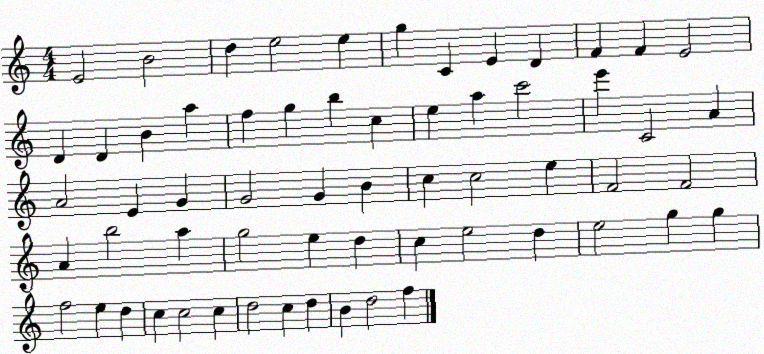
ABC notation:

X:1
T:
M:4/4
L:1/8
K:C
E4 B4 | d2 e4 e2 | g2 C2 E2 D2 | F2 F2 E4 |
D2 D2 B2 a2 | f2 g2 b2 c2 | e2 a2 c'4 | e'2 C4 A2 |
A4 E2 G2 | G4 G2 B2 | c2 c4 e2 | F4 F4 |
A2 b4 a2 | g4 e2 d2 | c2 e4 d2 | e4 g2 g2 |
f4 e2 d2 | c2 c4 c2 | d4 c2 d2 | B2 d4 f2 |]